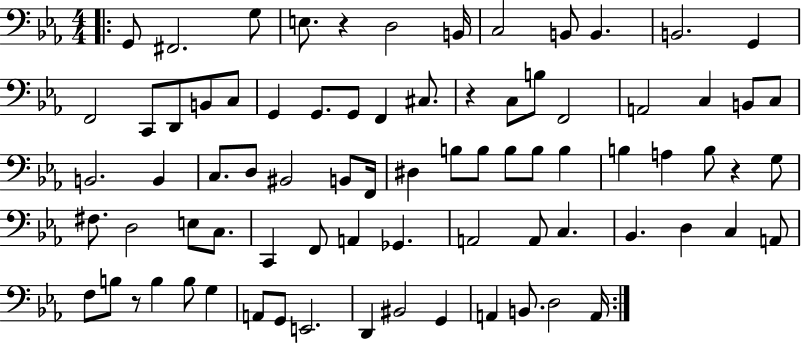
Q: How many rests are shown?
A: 4